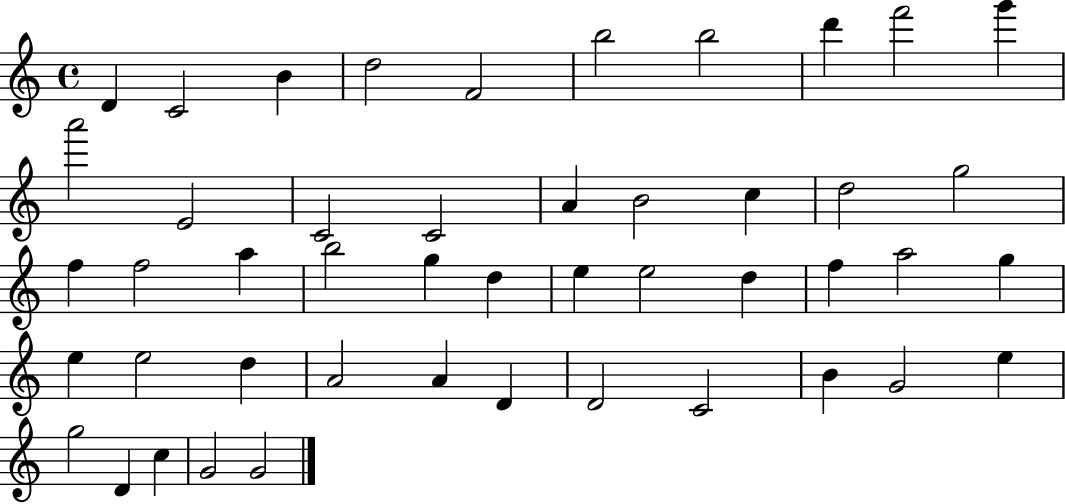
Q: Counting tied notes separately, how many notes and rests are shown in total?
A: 47